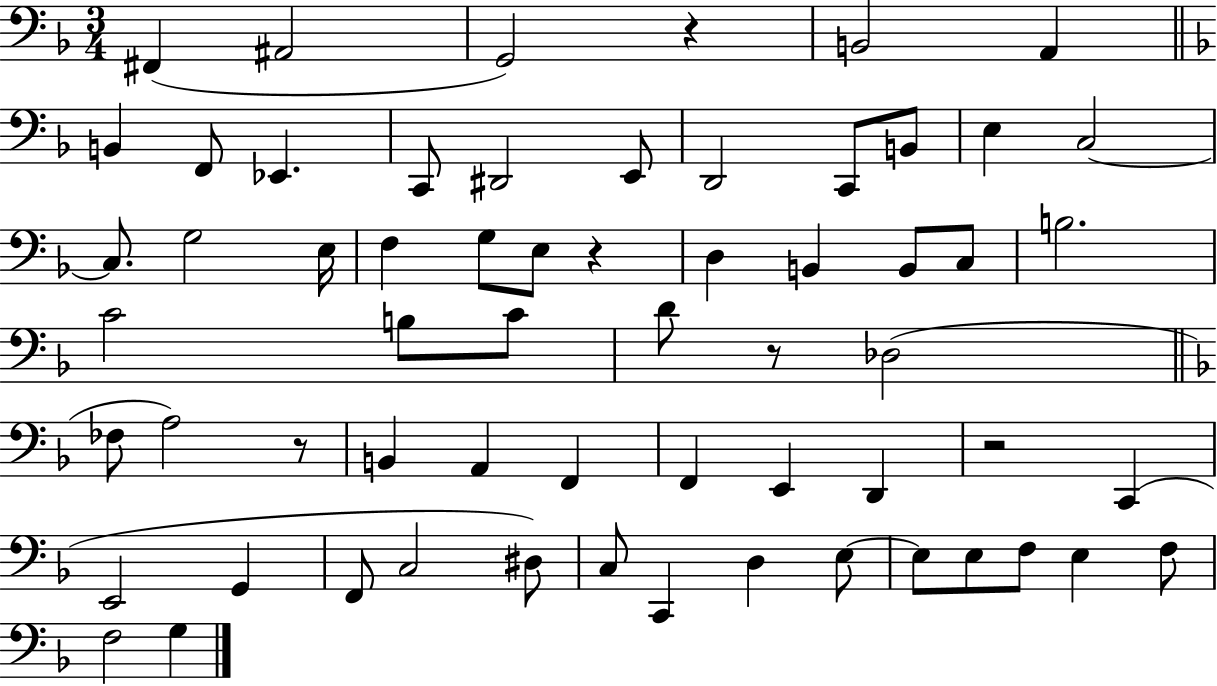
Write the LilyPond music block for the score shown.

{
  \clef bass
  \numericTimeSignature
  \time 3/4
  \key f \major
  fis,4( ais,2 | g,2) r4 | b,2 a,4 | \bar "||" \break \key f \major b,4 f,8 ees,4. | c,8 dis,2 e,8 | d,2 c,8 b,8 | e4 c2~ | \break c8. g2 e16 | f4 g8 e8 r4 | d4 b,4 b,8 c8 | b2. | \break c'2 b8 c'8 | d'8 r8 des2( | \bar "||" \break \key f \major fes8 a2) r8 | b,4 a,4 f,4 | f,4 e,4 d,4 | r2 c,4( | \break e,2 g,4 | f,8 c2 dis8) | c8 c,4 d4 e8~ | e8 e8 f8 e4 f8 | \break f2 g4 | \bar "|."
}